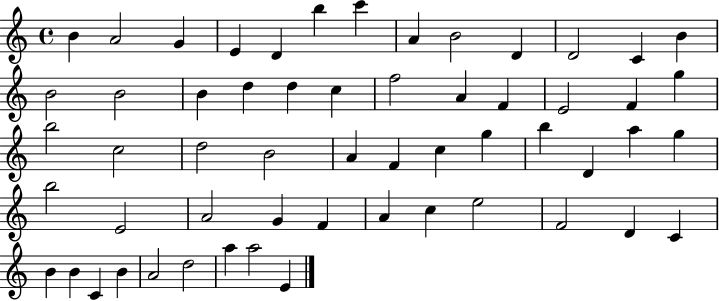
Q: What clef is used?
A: treble